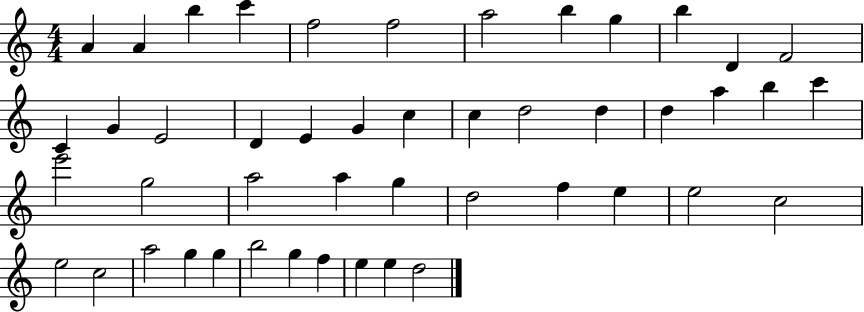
{
  \clef treble
  \numericTimeSignature
  \time 4/4
  \key c \major
  a'4 a'4 b''4 c'''4 | f''2 f''2 | a''2 b''4 g''4 | b''4 d'4 f'2 | \break c'4 g'4 e'2 | d'4 e'4 g'4 c''4 | c''4 d''2 d''4 | d''4 a''4 b''4 c'''4 | \break e'''2 g''2 | a''2 a''4 g''4 | d''2 f''4 e''4 | e''2 c''2 | \break e''2 c''2 | a''2 g''4 g''4 | b''2 g''4 f''4 | e''4 e''4 d''2 | \break \bar "|."
}